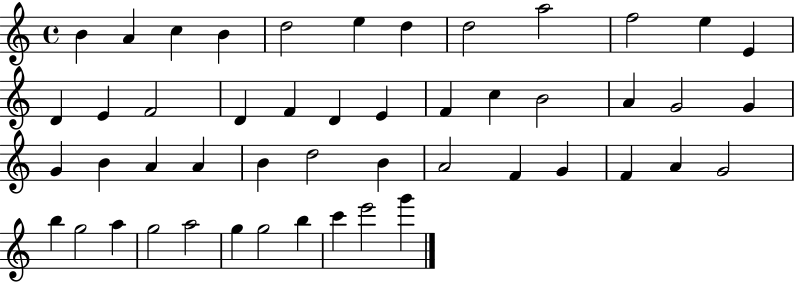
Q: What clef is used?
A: treble